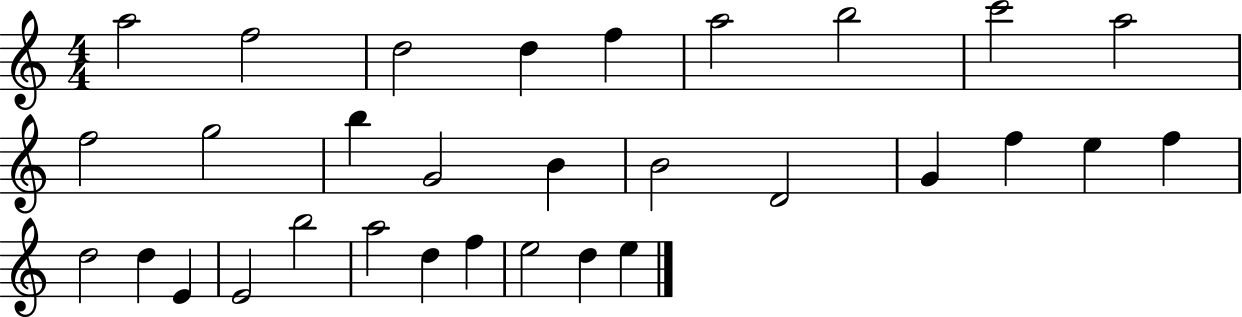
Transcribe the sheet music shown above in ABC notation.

X:1
T:
M:4/4
L:1/8
K:C
a4 f4 | d4 d2 f2 | a4 b4 | c'4 a4 |
f4 g4 | b2 G4 B2 | B4 D4 | G2 f2 e2 f2 |
d4 d2 E2 | E4 b4 | a4 d2 f2 | e4 d2 e2 |]